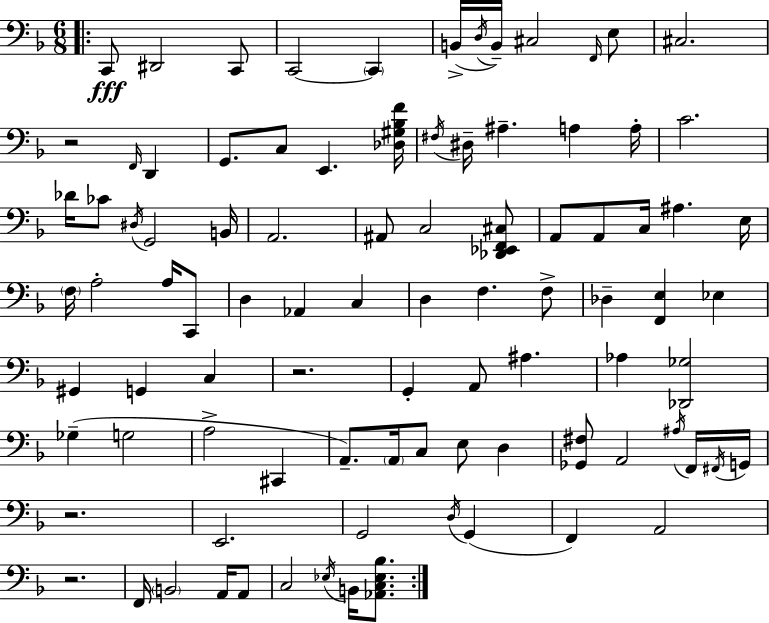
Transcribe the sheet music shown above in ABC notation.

X:1
T:
M:6/8
L:1/8
K:F clef=bass
|: !fff!C,, ^D,,4 C,, | C,,4- C,,2 | (!accent!=B,,/2 {/D,/2} !tenuto!=B,,/2) ^C,4 {F,,/2} E, | ^C,6 |
z4 {F,,/2} D,,2 | G,,3/2 C, E,,3 [_D,^G,B,F]/2 | {/^F,/2} !tenuto!^D,/2 !tenuto!^A,3 =A,2 .=A,/2 | C6 |
_D/2 _C {/^D,/2} G,,4 =B,,/2 | A,,6 | ^A,, C,4 [_D,,_E,,F,,^C,] | A,, A,, C,/2 ^A,3 E,/2 |
F,/2 .A,4 A,/2 C,, | D,2 _A,,2 C,2 | D,2 F,3 !accent!F, | !tenuto!_D,2 [F,,E,]2 _E,2 |
^G,,2 =G,,2 C,2 | z6 | .G,,2 A,, ^A,3 | _A,2 [_D,,_G,]4 |
(!tenuto!_G,2 =G,4 | !accent!A,4 ^C,,2 | !tenuto!A,,3/2) A,,/2 C, E, D,2 | [_G,,^F,] A,,4 {/^A,/2} =F,,/2 {/^F,,/2} =G,,/2 |
z6 | E,,6 | G,,4 {/D,/2} (G,,2 | F,,2) A,,4 |
z6 | F,,/2 =B,,4 A,,/2 A,, | C,4 {/_E,/2} =B,,/2 [_A,,C,_E,_B,]3/2 :|